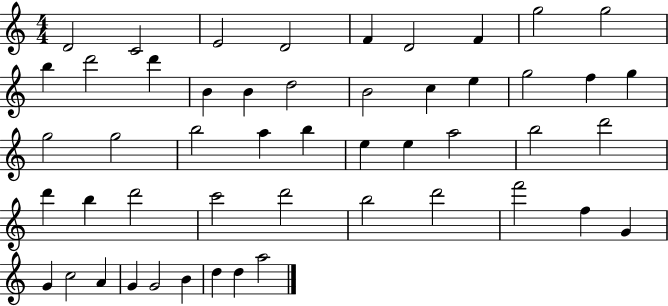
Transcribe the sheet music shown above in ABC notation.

X:1
T:
M:4/4
L:1/8
K:C
D4 C4 | E4 D4 | F2 D4 F2 | g4 g4 |
b2 d'4 d'2 | B2 B2 d4 | B4 c2 e2 | g4 f2 g2 |
g4 g4 | b4 a2 b2 | e2 e2 a4 | b4 d'4 |
d'2 b2 d'4 | c'4 d'4 | b4 d'4 | f'4 f2 G2 |
G2 c4 A2 | G2 G4 B2 | d2 d2 a4 |]